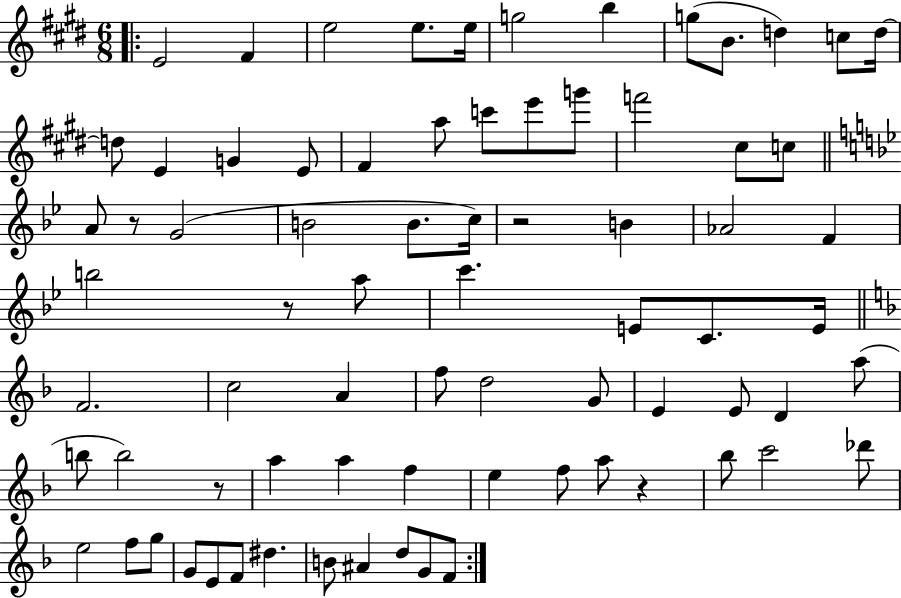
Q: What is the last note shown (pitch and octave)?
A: F4